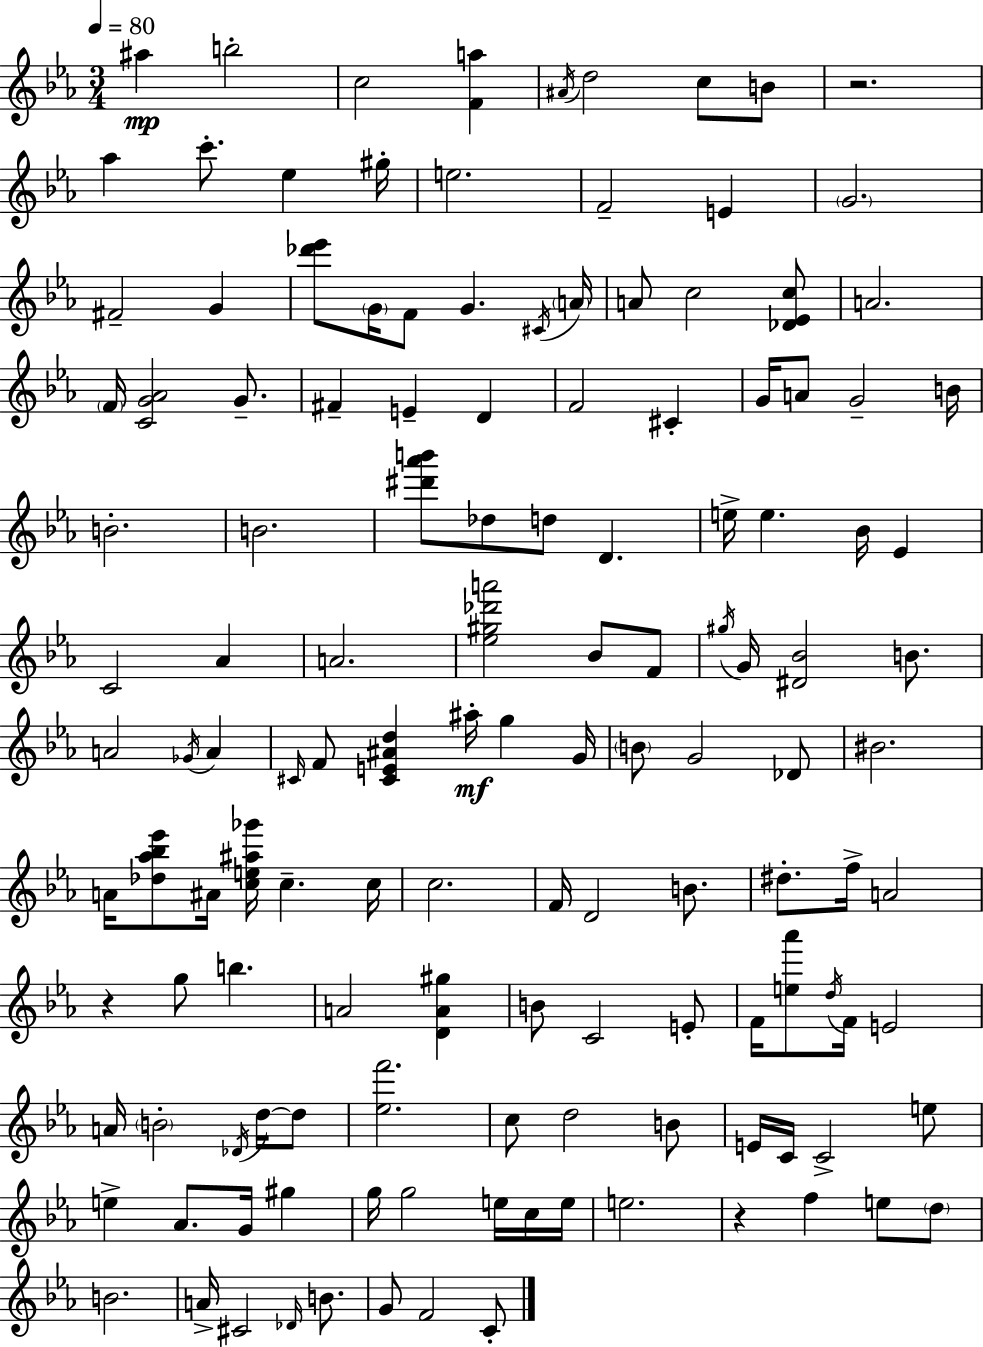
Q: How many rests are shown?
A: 3